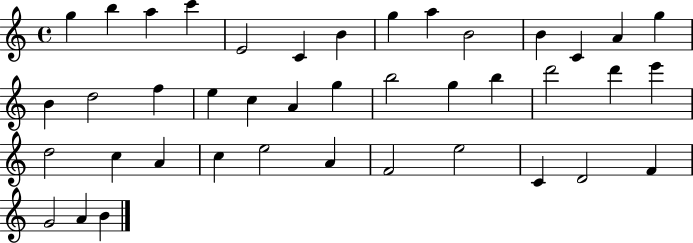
X:1
T:
M:C
L:1/8
K:C
g2 b2 a2 c'2 | E4 C2 B2 | g2 a2 B4 | B2 C2 A2 g2 |
B2 d4 f2 | e2 c2 A2 g2 | b4 g2 b2 | d'4 d'2 e'2 |
d4 c2 A2 | c2 e4 A2 | F4 e4 | C2 D4 F2 |
G4 A2 B2 |]